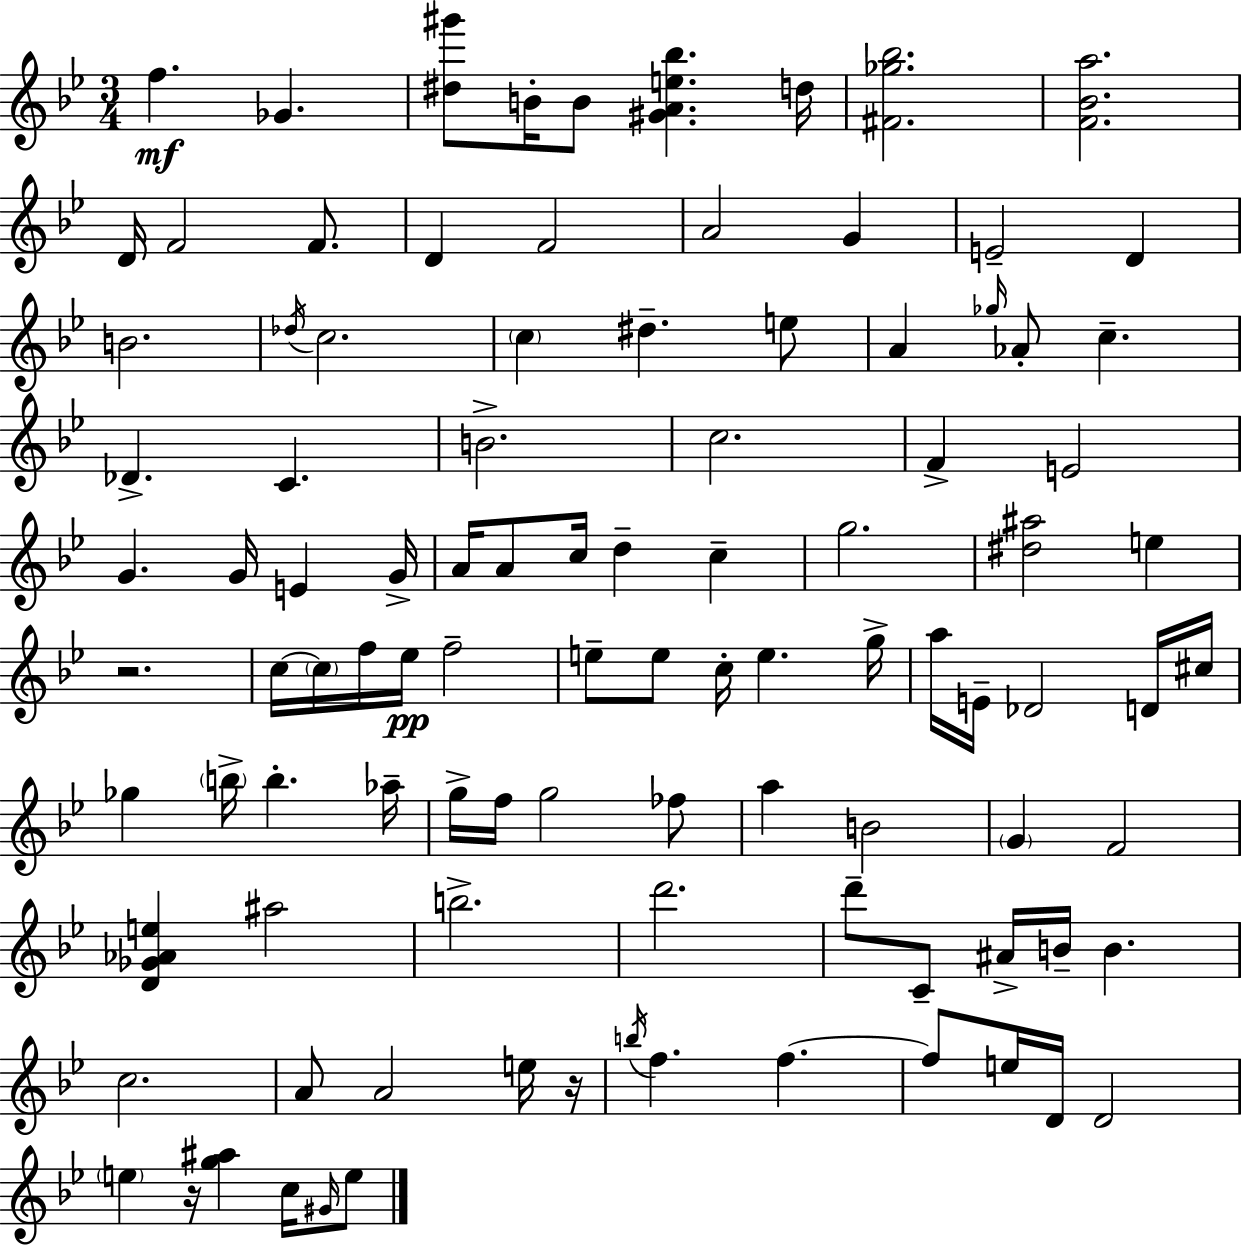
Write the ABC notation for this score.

X:1
T:
M:3/4
L:1/8
K:Gm
!mf!f3 _G3 | [^d^g'] .=B/2 =B [^GA=e_b]3 =d/2 | [^F_gb]6 | [FBa]6 |
D/2 F4 F3/2 | D2 F4 | A4 G2 | !tenuto!=E4 D2 |
=B6 | {/_d/2} c6 | c2 !tenuto!^d3 =e | A2 {_g/2} ._A !tenuto!c3 |
!accent!_D3 C3 | !accent!=B6 | c6 | !accent!F2 =E4 |
G3 G/2 =E2 !accent!G/2 | A/2 A c/2 !tenuto!d2 !tenuto!c2 | g6 | [^d^a]4 =e2 |
z6 | c/2- c/2 f/2 !pp!e/2 !tenuto!f4 | !tenuto!=e =e .c/2 =e3 !accent!g/2 | a/2 !tenuto!=E/2 _D4 =D/2 ^c/2 |
_g2 !accent!=b/2 .=b3 !tenuto!_a/2 | !accent!g/2 f/2 g4 _f | a2 =B4 | G2 F4 |
[D_G_A=e]2 ^a4 | !accent!=b6 | d'6 | !tenuto!d' !tenuto!C !accent!^A/2 !tenuto!=B/2 =B3 |
c6 | A A4 =e/2 z/2 | {/=b/2} f3 f3- | f =e/2 D/2 D4 |
=e2 z/2 [g^a]2 c/2 {^G/2} =e |]